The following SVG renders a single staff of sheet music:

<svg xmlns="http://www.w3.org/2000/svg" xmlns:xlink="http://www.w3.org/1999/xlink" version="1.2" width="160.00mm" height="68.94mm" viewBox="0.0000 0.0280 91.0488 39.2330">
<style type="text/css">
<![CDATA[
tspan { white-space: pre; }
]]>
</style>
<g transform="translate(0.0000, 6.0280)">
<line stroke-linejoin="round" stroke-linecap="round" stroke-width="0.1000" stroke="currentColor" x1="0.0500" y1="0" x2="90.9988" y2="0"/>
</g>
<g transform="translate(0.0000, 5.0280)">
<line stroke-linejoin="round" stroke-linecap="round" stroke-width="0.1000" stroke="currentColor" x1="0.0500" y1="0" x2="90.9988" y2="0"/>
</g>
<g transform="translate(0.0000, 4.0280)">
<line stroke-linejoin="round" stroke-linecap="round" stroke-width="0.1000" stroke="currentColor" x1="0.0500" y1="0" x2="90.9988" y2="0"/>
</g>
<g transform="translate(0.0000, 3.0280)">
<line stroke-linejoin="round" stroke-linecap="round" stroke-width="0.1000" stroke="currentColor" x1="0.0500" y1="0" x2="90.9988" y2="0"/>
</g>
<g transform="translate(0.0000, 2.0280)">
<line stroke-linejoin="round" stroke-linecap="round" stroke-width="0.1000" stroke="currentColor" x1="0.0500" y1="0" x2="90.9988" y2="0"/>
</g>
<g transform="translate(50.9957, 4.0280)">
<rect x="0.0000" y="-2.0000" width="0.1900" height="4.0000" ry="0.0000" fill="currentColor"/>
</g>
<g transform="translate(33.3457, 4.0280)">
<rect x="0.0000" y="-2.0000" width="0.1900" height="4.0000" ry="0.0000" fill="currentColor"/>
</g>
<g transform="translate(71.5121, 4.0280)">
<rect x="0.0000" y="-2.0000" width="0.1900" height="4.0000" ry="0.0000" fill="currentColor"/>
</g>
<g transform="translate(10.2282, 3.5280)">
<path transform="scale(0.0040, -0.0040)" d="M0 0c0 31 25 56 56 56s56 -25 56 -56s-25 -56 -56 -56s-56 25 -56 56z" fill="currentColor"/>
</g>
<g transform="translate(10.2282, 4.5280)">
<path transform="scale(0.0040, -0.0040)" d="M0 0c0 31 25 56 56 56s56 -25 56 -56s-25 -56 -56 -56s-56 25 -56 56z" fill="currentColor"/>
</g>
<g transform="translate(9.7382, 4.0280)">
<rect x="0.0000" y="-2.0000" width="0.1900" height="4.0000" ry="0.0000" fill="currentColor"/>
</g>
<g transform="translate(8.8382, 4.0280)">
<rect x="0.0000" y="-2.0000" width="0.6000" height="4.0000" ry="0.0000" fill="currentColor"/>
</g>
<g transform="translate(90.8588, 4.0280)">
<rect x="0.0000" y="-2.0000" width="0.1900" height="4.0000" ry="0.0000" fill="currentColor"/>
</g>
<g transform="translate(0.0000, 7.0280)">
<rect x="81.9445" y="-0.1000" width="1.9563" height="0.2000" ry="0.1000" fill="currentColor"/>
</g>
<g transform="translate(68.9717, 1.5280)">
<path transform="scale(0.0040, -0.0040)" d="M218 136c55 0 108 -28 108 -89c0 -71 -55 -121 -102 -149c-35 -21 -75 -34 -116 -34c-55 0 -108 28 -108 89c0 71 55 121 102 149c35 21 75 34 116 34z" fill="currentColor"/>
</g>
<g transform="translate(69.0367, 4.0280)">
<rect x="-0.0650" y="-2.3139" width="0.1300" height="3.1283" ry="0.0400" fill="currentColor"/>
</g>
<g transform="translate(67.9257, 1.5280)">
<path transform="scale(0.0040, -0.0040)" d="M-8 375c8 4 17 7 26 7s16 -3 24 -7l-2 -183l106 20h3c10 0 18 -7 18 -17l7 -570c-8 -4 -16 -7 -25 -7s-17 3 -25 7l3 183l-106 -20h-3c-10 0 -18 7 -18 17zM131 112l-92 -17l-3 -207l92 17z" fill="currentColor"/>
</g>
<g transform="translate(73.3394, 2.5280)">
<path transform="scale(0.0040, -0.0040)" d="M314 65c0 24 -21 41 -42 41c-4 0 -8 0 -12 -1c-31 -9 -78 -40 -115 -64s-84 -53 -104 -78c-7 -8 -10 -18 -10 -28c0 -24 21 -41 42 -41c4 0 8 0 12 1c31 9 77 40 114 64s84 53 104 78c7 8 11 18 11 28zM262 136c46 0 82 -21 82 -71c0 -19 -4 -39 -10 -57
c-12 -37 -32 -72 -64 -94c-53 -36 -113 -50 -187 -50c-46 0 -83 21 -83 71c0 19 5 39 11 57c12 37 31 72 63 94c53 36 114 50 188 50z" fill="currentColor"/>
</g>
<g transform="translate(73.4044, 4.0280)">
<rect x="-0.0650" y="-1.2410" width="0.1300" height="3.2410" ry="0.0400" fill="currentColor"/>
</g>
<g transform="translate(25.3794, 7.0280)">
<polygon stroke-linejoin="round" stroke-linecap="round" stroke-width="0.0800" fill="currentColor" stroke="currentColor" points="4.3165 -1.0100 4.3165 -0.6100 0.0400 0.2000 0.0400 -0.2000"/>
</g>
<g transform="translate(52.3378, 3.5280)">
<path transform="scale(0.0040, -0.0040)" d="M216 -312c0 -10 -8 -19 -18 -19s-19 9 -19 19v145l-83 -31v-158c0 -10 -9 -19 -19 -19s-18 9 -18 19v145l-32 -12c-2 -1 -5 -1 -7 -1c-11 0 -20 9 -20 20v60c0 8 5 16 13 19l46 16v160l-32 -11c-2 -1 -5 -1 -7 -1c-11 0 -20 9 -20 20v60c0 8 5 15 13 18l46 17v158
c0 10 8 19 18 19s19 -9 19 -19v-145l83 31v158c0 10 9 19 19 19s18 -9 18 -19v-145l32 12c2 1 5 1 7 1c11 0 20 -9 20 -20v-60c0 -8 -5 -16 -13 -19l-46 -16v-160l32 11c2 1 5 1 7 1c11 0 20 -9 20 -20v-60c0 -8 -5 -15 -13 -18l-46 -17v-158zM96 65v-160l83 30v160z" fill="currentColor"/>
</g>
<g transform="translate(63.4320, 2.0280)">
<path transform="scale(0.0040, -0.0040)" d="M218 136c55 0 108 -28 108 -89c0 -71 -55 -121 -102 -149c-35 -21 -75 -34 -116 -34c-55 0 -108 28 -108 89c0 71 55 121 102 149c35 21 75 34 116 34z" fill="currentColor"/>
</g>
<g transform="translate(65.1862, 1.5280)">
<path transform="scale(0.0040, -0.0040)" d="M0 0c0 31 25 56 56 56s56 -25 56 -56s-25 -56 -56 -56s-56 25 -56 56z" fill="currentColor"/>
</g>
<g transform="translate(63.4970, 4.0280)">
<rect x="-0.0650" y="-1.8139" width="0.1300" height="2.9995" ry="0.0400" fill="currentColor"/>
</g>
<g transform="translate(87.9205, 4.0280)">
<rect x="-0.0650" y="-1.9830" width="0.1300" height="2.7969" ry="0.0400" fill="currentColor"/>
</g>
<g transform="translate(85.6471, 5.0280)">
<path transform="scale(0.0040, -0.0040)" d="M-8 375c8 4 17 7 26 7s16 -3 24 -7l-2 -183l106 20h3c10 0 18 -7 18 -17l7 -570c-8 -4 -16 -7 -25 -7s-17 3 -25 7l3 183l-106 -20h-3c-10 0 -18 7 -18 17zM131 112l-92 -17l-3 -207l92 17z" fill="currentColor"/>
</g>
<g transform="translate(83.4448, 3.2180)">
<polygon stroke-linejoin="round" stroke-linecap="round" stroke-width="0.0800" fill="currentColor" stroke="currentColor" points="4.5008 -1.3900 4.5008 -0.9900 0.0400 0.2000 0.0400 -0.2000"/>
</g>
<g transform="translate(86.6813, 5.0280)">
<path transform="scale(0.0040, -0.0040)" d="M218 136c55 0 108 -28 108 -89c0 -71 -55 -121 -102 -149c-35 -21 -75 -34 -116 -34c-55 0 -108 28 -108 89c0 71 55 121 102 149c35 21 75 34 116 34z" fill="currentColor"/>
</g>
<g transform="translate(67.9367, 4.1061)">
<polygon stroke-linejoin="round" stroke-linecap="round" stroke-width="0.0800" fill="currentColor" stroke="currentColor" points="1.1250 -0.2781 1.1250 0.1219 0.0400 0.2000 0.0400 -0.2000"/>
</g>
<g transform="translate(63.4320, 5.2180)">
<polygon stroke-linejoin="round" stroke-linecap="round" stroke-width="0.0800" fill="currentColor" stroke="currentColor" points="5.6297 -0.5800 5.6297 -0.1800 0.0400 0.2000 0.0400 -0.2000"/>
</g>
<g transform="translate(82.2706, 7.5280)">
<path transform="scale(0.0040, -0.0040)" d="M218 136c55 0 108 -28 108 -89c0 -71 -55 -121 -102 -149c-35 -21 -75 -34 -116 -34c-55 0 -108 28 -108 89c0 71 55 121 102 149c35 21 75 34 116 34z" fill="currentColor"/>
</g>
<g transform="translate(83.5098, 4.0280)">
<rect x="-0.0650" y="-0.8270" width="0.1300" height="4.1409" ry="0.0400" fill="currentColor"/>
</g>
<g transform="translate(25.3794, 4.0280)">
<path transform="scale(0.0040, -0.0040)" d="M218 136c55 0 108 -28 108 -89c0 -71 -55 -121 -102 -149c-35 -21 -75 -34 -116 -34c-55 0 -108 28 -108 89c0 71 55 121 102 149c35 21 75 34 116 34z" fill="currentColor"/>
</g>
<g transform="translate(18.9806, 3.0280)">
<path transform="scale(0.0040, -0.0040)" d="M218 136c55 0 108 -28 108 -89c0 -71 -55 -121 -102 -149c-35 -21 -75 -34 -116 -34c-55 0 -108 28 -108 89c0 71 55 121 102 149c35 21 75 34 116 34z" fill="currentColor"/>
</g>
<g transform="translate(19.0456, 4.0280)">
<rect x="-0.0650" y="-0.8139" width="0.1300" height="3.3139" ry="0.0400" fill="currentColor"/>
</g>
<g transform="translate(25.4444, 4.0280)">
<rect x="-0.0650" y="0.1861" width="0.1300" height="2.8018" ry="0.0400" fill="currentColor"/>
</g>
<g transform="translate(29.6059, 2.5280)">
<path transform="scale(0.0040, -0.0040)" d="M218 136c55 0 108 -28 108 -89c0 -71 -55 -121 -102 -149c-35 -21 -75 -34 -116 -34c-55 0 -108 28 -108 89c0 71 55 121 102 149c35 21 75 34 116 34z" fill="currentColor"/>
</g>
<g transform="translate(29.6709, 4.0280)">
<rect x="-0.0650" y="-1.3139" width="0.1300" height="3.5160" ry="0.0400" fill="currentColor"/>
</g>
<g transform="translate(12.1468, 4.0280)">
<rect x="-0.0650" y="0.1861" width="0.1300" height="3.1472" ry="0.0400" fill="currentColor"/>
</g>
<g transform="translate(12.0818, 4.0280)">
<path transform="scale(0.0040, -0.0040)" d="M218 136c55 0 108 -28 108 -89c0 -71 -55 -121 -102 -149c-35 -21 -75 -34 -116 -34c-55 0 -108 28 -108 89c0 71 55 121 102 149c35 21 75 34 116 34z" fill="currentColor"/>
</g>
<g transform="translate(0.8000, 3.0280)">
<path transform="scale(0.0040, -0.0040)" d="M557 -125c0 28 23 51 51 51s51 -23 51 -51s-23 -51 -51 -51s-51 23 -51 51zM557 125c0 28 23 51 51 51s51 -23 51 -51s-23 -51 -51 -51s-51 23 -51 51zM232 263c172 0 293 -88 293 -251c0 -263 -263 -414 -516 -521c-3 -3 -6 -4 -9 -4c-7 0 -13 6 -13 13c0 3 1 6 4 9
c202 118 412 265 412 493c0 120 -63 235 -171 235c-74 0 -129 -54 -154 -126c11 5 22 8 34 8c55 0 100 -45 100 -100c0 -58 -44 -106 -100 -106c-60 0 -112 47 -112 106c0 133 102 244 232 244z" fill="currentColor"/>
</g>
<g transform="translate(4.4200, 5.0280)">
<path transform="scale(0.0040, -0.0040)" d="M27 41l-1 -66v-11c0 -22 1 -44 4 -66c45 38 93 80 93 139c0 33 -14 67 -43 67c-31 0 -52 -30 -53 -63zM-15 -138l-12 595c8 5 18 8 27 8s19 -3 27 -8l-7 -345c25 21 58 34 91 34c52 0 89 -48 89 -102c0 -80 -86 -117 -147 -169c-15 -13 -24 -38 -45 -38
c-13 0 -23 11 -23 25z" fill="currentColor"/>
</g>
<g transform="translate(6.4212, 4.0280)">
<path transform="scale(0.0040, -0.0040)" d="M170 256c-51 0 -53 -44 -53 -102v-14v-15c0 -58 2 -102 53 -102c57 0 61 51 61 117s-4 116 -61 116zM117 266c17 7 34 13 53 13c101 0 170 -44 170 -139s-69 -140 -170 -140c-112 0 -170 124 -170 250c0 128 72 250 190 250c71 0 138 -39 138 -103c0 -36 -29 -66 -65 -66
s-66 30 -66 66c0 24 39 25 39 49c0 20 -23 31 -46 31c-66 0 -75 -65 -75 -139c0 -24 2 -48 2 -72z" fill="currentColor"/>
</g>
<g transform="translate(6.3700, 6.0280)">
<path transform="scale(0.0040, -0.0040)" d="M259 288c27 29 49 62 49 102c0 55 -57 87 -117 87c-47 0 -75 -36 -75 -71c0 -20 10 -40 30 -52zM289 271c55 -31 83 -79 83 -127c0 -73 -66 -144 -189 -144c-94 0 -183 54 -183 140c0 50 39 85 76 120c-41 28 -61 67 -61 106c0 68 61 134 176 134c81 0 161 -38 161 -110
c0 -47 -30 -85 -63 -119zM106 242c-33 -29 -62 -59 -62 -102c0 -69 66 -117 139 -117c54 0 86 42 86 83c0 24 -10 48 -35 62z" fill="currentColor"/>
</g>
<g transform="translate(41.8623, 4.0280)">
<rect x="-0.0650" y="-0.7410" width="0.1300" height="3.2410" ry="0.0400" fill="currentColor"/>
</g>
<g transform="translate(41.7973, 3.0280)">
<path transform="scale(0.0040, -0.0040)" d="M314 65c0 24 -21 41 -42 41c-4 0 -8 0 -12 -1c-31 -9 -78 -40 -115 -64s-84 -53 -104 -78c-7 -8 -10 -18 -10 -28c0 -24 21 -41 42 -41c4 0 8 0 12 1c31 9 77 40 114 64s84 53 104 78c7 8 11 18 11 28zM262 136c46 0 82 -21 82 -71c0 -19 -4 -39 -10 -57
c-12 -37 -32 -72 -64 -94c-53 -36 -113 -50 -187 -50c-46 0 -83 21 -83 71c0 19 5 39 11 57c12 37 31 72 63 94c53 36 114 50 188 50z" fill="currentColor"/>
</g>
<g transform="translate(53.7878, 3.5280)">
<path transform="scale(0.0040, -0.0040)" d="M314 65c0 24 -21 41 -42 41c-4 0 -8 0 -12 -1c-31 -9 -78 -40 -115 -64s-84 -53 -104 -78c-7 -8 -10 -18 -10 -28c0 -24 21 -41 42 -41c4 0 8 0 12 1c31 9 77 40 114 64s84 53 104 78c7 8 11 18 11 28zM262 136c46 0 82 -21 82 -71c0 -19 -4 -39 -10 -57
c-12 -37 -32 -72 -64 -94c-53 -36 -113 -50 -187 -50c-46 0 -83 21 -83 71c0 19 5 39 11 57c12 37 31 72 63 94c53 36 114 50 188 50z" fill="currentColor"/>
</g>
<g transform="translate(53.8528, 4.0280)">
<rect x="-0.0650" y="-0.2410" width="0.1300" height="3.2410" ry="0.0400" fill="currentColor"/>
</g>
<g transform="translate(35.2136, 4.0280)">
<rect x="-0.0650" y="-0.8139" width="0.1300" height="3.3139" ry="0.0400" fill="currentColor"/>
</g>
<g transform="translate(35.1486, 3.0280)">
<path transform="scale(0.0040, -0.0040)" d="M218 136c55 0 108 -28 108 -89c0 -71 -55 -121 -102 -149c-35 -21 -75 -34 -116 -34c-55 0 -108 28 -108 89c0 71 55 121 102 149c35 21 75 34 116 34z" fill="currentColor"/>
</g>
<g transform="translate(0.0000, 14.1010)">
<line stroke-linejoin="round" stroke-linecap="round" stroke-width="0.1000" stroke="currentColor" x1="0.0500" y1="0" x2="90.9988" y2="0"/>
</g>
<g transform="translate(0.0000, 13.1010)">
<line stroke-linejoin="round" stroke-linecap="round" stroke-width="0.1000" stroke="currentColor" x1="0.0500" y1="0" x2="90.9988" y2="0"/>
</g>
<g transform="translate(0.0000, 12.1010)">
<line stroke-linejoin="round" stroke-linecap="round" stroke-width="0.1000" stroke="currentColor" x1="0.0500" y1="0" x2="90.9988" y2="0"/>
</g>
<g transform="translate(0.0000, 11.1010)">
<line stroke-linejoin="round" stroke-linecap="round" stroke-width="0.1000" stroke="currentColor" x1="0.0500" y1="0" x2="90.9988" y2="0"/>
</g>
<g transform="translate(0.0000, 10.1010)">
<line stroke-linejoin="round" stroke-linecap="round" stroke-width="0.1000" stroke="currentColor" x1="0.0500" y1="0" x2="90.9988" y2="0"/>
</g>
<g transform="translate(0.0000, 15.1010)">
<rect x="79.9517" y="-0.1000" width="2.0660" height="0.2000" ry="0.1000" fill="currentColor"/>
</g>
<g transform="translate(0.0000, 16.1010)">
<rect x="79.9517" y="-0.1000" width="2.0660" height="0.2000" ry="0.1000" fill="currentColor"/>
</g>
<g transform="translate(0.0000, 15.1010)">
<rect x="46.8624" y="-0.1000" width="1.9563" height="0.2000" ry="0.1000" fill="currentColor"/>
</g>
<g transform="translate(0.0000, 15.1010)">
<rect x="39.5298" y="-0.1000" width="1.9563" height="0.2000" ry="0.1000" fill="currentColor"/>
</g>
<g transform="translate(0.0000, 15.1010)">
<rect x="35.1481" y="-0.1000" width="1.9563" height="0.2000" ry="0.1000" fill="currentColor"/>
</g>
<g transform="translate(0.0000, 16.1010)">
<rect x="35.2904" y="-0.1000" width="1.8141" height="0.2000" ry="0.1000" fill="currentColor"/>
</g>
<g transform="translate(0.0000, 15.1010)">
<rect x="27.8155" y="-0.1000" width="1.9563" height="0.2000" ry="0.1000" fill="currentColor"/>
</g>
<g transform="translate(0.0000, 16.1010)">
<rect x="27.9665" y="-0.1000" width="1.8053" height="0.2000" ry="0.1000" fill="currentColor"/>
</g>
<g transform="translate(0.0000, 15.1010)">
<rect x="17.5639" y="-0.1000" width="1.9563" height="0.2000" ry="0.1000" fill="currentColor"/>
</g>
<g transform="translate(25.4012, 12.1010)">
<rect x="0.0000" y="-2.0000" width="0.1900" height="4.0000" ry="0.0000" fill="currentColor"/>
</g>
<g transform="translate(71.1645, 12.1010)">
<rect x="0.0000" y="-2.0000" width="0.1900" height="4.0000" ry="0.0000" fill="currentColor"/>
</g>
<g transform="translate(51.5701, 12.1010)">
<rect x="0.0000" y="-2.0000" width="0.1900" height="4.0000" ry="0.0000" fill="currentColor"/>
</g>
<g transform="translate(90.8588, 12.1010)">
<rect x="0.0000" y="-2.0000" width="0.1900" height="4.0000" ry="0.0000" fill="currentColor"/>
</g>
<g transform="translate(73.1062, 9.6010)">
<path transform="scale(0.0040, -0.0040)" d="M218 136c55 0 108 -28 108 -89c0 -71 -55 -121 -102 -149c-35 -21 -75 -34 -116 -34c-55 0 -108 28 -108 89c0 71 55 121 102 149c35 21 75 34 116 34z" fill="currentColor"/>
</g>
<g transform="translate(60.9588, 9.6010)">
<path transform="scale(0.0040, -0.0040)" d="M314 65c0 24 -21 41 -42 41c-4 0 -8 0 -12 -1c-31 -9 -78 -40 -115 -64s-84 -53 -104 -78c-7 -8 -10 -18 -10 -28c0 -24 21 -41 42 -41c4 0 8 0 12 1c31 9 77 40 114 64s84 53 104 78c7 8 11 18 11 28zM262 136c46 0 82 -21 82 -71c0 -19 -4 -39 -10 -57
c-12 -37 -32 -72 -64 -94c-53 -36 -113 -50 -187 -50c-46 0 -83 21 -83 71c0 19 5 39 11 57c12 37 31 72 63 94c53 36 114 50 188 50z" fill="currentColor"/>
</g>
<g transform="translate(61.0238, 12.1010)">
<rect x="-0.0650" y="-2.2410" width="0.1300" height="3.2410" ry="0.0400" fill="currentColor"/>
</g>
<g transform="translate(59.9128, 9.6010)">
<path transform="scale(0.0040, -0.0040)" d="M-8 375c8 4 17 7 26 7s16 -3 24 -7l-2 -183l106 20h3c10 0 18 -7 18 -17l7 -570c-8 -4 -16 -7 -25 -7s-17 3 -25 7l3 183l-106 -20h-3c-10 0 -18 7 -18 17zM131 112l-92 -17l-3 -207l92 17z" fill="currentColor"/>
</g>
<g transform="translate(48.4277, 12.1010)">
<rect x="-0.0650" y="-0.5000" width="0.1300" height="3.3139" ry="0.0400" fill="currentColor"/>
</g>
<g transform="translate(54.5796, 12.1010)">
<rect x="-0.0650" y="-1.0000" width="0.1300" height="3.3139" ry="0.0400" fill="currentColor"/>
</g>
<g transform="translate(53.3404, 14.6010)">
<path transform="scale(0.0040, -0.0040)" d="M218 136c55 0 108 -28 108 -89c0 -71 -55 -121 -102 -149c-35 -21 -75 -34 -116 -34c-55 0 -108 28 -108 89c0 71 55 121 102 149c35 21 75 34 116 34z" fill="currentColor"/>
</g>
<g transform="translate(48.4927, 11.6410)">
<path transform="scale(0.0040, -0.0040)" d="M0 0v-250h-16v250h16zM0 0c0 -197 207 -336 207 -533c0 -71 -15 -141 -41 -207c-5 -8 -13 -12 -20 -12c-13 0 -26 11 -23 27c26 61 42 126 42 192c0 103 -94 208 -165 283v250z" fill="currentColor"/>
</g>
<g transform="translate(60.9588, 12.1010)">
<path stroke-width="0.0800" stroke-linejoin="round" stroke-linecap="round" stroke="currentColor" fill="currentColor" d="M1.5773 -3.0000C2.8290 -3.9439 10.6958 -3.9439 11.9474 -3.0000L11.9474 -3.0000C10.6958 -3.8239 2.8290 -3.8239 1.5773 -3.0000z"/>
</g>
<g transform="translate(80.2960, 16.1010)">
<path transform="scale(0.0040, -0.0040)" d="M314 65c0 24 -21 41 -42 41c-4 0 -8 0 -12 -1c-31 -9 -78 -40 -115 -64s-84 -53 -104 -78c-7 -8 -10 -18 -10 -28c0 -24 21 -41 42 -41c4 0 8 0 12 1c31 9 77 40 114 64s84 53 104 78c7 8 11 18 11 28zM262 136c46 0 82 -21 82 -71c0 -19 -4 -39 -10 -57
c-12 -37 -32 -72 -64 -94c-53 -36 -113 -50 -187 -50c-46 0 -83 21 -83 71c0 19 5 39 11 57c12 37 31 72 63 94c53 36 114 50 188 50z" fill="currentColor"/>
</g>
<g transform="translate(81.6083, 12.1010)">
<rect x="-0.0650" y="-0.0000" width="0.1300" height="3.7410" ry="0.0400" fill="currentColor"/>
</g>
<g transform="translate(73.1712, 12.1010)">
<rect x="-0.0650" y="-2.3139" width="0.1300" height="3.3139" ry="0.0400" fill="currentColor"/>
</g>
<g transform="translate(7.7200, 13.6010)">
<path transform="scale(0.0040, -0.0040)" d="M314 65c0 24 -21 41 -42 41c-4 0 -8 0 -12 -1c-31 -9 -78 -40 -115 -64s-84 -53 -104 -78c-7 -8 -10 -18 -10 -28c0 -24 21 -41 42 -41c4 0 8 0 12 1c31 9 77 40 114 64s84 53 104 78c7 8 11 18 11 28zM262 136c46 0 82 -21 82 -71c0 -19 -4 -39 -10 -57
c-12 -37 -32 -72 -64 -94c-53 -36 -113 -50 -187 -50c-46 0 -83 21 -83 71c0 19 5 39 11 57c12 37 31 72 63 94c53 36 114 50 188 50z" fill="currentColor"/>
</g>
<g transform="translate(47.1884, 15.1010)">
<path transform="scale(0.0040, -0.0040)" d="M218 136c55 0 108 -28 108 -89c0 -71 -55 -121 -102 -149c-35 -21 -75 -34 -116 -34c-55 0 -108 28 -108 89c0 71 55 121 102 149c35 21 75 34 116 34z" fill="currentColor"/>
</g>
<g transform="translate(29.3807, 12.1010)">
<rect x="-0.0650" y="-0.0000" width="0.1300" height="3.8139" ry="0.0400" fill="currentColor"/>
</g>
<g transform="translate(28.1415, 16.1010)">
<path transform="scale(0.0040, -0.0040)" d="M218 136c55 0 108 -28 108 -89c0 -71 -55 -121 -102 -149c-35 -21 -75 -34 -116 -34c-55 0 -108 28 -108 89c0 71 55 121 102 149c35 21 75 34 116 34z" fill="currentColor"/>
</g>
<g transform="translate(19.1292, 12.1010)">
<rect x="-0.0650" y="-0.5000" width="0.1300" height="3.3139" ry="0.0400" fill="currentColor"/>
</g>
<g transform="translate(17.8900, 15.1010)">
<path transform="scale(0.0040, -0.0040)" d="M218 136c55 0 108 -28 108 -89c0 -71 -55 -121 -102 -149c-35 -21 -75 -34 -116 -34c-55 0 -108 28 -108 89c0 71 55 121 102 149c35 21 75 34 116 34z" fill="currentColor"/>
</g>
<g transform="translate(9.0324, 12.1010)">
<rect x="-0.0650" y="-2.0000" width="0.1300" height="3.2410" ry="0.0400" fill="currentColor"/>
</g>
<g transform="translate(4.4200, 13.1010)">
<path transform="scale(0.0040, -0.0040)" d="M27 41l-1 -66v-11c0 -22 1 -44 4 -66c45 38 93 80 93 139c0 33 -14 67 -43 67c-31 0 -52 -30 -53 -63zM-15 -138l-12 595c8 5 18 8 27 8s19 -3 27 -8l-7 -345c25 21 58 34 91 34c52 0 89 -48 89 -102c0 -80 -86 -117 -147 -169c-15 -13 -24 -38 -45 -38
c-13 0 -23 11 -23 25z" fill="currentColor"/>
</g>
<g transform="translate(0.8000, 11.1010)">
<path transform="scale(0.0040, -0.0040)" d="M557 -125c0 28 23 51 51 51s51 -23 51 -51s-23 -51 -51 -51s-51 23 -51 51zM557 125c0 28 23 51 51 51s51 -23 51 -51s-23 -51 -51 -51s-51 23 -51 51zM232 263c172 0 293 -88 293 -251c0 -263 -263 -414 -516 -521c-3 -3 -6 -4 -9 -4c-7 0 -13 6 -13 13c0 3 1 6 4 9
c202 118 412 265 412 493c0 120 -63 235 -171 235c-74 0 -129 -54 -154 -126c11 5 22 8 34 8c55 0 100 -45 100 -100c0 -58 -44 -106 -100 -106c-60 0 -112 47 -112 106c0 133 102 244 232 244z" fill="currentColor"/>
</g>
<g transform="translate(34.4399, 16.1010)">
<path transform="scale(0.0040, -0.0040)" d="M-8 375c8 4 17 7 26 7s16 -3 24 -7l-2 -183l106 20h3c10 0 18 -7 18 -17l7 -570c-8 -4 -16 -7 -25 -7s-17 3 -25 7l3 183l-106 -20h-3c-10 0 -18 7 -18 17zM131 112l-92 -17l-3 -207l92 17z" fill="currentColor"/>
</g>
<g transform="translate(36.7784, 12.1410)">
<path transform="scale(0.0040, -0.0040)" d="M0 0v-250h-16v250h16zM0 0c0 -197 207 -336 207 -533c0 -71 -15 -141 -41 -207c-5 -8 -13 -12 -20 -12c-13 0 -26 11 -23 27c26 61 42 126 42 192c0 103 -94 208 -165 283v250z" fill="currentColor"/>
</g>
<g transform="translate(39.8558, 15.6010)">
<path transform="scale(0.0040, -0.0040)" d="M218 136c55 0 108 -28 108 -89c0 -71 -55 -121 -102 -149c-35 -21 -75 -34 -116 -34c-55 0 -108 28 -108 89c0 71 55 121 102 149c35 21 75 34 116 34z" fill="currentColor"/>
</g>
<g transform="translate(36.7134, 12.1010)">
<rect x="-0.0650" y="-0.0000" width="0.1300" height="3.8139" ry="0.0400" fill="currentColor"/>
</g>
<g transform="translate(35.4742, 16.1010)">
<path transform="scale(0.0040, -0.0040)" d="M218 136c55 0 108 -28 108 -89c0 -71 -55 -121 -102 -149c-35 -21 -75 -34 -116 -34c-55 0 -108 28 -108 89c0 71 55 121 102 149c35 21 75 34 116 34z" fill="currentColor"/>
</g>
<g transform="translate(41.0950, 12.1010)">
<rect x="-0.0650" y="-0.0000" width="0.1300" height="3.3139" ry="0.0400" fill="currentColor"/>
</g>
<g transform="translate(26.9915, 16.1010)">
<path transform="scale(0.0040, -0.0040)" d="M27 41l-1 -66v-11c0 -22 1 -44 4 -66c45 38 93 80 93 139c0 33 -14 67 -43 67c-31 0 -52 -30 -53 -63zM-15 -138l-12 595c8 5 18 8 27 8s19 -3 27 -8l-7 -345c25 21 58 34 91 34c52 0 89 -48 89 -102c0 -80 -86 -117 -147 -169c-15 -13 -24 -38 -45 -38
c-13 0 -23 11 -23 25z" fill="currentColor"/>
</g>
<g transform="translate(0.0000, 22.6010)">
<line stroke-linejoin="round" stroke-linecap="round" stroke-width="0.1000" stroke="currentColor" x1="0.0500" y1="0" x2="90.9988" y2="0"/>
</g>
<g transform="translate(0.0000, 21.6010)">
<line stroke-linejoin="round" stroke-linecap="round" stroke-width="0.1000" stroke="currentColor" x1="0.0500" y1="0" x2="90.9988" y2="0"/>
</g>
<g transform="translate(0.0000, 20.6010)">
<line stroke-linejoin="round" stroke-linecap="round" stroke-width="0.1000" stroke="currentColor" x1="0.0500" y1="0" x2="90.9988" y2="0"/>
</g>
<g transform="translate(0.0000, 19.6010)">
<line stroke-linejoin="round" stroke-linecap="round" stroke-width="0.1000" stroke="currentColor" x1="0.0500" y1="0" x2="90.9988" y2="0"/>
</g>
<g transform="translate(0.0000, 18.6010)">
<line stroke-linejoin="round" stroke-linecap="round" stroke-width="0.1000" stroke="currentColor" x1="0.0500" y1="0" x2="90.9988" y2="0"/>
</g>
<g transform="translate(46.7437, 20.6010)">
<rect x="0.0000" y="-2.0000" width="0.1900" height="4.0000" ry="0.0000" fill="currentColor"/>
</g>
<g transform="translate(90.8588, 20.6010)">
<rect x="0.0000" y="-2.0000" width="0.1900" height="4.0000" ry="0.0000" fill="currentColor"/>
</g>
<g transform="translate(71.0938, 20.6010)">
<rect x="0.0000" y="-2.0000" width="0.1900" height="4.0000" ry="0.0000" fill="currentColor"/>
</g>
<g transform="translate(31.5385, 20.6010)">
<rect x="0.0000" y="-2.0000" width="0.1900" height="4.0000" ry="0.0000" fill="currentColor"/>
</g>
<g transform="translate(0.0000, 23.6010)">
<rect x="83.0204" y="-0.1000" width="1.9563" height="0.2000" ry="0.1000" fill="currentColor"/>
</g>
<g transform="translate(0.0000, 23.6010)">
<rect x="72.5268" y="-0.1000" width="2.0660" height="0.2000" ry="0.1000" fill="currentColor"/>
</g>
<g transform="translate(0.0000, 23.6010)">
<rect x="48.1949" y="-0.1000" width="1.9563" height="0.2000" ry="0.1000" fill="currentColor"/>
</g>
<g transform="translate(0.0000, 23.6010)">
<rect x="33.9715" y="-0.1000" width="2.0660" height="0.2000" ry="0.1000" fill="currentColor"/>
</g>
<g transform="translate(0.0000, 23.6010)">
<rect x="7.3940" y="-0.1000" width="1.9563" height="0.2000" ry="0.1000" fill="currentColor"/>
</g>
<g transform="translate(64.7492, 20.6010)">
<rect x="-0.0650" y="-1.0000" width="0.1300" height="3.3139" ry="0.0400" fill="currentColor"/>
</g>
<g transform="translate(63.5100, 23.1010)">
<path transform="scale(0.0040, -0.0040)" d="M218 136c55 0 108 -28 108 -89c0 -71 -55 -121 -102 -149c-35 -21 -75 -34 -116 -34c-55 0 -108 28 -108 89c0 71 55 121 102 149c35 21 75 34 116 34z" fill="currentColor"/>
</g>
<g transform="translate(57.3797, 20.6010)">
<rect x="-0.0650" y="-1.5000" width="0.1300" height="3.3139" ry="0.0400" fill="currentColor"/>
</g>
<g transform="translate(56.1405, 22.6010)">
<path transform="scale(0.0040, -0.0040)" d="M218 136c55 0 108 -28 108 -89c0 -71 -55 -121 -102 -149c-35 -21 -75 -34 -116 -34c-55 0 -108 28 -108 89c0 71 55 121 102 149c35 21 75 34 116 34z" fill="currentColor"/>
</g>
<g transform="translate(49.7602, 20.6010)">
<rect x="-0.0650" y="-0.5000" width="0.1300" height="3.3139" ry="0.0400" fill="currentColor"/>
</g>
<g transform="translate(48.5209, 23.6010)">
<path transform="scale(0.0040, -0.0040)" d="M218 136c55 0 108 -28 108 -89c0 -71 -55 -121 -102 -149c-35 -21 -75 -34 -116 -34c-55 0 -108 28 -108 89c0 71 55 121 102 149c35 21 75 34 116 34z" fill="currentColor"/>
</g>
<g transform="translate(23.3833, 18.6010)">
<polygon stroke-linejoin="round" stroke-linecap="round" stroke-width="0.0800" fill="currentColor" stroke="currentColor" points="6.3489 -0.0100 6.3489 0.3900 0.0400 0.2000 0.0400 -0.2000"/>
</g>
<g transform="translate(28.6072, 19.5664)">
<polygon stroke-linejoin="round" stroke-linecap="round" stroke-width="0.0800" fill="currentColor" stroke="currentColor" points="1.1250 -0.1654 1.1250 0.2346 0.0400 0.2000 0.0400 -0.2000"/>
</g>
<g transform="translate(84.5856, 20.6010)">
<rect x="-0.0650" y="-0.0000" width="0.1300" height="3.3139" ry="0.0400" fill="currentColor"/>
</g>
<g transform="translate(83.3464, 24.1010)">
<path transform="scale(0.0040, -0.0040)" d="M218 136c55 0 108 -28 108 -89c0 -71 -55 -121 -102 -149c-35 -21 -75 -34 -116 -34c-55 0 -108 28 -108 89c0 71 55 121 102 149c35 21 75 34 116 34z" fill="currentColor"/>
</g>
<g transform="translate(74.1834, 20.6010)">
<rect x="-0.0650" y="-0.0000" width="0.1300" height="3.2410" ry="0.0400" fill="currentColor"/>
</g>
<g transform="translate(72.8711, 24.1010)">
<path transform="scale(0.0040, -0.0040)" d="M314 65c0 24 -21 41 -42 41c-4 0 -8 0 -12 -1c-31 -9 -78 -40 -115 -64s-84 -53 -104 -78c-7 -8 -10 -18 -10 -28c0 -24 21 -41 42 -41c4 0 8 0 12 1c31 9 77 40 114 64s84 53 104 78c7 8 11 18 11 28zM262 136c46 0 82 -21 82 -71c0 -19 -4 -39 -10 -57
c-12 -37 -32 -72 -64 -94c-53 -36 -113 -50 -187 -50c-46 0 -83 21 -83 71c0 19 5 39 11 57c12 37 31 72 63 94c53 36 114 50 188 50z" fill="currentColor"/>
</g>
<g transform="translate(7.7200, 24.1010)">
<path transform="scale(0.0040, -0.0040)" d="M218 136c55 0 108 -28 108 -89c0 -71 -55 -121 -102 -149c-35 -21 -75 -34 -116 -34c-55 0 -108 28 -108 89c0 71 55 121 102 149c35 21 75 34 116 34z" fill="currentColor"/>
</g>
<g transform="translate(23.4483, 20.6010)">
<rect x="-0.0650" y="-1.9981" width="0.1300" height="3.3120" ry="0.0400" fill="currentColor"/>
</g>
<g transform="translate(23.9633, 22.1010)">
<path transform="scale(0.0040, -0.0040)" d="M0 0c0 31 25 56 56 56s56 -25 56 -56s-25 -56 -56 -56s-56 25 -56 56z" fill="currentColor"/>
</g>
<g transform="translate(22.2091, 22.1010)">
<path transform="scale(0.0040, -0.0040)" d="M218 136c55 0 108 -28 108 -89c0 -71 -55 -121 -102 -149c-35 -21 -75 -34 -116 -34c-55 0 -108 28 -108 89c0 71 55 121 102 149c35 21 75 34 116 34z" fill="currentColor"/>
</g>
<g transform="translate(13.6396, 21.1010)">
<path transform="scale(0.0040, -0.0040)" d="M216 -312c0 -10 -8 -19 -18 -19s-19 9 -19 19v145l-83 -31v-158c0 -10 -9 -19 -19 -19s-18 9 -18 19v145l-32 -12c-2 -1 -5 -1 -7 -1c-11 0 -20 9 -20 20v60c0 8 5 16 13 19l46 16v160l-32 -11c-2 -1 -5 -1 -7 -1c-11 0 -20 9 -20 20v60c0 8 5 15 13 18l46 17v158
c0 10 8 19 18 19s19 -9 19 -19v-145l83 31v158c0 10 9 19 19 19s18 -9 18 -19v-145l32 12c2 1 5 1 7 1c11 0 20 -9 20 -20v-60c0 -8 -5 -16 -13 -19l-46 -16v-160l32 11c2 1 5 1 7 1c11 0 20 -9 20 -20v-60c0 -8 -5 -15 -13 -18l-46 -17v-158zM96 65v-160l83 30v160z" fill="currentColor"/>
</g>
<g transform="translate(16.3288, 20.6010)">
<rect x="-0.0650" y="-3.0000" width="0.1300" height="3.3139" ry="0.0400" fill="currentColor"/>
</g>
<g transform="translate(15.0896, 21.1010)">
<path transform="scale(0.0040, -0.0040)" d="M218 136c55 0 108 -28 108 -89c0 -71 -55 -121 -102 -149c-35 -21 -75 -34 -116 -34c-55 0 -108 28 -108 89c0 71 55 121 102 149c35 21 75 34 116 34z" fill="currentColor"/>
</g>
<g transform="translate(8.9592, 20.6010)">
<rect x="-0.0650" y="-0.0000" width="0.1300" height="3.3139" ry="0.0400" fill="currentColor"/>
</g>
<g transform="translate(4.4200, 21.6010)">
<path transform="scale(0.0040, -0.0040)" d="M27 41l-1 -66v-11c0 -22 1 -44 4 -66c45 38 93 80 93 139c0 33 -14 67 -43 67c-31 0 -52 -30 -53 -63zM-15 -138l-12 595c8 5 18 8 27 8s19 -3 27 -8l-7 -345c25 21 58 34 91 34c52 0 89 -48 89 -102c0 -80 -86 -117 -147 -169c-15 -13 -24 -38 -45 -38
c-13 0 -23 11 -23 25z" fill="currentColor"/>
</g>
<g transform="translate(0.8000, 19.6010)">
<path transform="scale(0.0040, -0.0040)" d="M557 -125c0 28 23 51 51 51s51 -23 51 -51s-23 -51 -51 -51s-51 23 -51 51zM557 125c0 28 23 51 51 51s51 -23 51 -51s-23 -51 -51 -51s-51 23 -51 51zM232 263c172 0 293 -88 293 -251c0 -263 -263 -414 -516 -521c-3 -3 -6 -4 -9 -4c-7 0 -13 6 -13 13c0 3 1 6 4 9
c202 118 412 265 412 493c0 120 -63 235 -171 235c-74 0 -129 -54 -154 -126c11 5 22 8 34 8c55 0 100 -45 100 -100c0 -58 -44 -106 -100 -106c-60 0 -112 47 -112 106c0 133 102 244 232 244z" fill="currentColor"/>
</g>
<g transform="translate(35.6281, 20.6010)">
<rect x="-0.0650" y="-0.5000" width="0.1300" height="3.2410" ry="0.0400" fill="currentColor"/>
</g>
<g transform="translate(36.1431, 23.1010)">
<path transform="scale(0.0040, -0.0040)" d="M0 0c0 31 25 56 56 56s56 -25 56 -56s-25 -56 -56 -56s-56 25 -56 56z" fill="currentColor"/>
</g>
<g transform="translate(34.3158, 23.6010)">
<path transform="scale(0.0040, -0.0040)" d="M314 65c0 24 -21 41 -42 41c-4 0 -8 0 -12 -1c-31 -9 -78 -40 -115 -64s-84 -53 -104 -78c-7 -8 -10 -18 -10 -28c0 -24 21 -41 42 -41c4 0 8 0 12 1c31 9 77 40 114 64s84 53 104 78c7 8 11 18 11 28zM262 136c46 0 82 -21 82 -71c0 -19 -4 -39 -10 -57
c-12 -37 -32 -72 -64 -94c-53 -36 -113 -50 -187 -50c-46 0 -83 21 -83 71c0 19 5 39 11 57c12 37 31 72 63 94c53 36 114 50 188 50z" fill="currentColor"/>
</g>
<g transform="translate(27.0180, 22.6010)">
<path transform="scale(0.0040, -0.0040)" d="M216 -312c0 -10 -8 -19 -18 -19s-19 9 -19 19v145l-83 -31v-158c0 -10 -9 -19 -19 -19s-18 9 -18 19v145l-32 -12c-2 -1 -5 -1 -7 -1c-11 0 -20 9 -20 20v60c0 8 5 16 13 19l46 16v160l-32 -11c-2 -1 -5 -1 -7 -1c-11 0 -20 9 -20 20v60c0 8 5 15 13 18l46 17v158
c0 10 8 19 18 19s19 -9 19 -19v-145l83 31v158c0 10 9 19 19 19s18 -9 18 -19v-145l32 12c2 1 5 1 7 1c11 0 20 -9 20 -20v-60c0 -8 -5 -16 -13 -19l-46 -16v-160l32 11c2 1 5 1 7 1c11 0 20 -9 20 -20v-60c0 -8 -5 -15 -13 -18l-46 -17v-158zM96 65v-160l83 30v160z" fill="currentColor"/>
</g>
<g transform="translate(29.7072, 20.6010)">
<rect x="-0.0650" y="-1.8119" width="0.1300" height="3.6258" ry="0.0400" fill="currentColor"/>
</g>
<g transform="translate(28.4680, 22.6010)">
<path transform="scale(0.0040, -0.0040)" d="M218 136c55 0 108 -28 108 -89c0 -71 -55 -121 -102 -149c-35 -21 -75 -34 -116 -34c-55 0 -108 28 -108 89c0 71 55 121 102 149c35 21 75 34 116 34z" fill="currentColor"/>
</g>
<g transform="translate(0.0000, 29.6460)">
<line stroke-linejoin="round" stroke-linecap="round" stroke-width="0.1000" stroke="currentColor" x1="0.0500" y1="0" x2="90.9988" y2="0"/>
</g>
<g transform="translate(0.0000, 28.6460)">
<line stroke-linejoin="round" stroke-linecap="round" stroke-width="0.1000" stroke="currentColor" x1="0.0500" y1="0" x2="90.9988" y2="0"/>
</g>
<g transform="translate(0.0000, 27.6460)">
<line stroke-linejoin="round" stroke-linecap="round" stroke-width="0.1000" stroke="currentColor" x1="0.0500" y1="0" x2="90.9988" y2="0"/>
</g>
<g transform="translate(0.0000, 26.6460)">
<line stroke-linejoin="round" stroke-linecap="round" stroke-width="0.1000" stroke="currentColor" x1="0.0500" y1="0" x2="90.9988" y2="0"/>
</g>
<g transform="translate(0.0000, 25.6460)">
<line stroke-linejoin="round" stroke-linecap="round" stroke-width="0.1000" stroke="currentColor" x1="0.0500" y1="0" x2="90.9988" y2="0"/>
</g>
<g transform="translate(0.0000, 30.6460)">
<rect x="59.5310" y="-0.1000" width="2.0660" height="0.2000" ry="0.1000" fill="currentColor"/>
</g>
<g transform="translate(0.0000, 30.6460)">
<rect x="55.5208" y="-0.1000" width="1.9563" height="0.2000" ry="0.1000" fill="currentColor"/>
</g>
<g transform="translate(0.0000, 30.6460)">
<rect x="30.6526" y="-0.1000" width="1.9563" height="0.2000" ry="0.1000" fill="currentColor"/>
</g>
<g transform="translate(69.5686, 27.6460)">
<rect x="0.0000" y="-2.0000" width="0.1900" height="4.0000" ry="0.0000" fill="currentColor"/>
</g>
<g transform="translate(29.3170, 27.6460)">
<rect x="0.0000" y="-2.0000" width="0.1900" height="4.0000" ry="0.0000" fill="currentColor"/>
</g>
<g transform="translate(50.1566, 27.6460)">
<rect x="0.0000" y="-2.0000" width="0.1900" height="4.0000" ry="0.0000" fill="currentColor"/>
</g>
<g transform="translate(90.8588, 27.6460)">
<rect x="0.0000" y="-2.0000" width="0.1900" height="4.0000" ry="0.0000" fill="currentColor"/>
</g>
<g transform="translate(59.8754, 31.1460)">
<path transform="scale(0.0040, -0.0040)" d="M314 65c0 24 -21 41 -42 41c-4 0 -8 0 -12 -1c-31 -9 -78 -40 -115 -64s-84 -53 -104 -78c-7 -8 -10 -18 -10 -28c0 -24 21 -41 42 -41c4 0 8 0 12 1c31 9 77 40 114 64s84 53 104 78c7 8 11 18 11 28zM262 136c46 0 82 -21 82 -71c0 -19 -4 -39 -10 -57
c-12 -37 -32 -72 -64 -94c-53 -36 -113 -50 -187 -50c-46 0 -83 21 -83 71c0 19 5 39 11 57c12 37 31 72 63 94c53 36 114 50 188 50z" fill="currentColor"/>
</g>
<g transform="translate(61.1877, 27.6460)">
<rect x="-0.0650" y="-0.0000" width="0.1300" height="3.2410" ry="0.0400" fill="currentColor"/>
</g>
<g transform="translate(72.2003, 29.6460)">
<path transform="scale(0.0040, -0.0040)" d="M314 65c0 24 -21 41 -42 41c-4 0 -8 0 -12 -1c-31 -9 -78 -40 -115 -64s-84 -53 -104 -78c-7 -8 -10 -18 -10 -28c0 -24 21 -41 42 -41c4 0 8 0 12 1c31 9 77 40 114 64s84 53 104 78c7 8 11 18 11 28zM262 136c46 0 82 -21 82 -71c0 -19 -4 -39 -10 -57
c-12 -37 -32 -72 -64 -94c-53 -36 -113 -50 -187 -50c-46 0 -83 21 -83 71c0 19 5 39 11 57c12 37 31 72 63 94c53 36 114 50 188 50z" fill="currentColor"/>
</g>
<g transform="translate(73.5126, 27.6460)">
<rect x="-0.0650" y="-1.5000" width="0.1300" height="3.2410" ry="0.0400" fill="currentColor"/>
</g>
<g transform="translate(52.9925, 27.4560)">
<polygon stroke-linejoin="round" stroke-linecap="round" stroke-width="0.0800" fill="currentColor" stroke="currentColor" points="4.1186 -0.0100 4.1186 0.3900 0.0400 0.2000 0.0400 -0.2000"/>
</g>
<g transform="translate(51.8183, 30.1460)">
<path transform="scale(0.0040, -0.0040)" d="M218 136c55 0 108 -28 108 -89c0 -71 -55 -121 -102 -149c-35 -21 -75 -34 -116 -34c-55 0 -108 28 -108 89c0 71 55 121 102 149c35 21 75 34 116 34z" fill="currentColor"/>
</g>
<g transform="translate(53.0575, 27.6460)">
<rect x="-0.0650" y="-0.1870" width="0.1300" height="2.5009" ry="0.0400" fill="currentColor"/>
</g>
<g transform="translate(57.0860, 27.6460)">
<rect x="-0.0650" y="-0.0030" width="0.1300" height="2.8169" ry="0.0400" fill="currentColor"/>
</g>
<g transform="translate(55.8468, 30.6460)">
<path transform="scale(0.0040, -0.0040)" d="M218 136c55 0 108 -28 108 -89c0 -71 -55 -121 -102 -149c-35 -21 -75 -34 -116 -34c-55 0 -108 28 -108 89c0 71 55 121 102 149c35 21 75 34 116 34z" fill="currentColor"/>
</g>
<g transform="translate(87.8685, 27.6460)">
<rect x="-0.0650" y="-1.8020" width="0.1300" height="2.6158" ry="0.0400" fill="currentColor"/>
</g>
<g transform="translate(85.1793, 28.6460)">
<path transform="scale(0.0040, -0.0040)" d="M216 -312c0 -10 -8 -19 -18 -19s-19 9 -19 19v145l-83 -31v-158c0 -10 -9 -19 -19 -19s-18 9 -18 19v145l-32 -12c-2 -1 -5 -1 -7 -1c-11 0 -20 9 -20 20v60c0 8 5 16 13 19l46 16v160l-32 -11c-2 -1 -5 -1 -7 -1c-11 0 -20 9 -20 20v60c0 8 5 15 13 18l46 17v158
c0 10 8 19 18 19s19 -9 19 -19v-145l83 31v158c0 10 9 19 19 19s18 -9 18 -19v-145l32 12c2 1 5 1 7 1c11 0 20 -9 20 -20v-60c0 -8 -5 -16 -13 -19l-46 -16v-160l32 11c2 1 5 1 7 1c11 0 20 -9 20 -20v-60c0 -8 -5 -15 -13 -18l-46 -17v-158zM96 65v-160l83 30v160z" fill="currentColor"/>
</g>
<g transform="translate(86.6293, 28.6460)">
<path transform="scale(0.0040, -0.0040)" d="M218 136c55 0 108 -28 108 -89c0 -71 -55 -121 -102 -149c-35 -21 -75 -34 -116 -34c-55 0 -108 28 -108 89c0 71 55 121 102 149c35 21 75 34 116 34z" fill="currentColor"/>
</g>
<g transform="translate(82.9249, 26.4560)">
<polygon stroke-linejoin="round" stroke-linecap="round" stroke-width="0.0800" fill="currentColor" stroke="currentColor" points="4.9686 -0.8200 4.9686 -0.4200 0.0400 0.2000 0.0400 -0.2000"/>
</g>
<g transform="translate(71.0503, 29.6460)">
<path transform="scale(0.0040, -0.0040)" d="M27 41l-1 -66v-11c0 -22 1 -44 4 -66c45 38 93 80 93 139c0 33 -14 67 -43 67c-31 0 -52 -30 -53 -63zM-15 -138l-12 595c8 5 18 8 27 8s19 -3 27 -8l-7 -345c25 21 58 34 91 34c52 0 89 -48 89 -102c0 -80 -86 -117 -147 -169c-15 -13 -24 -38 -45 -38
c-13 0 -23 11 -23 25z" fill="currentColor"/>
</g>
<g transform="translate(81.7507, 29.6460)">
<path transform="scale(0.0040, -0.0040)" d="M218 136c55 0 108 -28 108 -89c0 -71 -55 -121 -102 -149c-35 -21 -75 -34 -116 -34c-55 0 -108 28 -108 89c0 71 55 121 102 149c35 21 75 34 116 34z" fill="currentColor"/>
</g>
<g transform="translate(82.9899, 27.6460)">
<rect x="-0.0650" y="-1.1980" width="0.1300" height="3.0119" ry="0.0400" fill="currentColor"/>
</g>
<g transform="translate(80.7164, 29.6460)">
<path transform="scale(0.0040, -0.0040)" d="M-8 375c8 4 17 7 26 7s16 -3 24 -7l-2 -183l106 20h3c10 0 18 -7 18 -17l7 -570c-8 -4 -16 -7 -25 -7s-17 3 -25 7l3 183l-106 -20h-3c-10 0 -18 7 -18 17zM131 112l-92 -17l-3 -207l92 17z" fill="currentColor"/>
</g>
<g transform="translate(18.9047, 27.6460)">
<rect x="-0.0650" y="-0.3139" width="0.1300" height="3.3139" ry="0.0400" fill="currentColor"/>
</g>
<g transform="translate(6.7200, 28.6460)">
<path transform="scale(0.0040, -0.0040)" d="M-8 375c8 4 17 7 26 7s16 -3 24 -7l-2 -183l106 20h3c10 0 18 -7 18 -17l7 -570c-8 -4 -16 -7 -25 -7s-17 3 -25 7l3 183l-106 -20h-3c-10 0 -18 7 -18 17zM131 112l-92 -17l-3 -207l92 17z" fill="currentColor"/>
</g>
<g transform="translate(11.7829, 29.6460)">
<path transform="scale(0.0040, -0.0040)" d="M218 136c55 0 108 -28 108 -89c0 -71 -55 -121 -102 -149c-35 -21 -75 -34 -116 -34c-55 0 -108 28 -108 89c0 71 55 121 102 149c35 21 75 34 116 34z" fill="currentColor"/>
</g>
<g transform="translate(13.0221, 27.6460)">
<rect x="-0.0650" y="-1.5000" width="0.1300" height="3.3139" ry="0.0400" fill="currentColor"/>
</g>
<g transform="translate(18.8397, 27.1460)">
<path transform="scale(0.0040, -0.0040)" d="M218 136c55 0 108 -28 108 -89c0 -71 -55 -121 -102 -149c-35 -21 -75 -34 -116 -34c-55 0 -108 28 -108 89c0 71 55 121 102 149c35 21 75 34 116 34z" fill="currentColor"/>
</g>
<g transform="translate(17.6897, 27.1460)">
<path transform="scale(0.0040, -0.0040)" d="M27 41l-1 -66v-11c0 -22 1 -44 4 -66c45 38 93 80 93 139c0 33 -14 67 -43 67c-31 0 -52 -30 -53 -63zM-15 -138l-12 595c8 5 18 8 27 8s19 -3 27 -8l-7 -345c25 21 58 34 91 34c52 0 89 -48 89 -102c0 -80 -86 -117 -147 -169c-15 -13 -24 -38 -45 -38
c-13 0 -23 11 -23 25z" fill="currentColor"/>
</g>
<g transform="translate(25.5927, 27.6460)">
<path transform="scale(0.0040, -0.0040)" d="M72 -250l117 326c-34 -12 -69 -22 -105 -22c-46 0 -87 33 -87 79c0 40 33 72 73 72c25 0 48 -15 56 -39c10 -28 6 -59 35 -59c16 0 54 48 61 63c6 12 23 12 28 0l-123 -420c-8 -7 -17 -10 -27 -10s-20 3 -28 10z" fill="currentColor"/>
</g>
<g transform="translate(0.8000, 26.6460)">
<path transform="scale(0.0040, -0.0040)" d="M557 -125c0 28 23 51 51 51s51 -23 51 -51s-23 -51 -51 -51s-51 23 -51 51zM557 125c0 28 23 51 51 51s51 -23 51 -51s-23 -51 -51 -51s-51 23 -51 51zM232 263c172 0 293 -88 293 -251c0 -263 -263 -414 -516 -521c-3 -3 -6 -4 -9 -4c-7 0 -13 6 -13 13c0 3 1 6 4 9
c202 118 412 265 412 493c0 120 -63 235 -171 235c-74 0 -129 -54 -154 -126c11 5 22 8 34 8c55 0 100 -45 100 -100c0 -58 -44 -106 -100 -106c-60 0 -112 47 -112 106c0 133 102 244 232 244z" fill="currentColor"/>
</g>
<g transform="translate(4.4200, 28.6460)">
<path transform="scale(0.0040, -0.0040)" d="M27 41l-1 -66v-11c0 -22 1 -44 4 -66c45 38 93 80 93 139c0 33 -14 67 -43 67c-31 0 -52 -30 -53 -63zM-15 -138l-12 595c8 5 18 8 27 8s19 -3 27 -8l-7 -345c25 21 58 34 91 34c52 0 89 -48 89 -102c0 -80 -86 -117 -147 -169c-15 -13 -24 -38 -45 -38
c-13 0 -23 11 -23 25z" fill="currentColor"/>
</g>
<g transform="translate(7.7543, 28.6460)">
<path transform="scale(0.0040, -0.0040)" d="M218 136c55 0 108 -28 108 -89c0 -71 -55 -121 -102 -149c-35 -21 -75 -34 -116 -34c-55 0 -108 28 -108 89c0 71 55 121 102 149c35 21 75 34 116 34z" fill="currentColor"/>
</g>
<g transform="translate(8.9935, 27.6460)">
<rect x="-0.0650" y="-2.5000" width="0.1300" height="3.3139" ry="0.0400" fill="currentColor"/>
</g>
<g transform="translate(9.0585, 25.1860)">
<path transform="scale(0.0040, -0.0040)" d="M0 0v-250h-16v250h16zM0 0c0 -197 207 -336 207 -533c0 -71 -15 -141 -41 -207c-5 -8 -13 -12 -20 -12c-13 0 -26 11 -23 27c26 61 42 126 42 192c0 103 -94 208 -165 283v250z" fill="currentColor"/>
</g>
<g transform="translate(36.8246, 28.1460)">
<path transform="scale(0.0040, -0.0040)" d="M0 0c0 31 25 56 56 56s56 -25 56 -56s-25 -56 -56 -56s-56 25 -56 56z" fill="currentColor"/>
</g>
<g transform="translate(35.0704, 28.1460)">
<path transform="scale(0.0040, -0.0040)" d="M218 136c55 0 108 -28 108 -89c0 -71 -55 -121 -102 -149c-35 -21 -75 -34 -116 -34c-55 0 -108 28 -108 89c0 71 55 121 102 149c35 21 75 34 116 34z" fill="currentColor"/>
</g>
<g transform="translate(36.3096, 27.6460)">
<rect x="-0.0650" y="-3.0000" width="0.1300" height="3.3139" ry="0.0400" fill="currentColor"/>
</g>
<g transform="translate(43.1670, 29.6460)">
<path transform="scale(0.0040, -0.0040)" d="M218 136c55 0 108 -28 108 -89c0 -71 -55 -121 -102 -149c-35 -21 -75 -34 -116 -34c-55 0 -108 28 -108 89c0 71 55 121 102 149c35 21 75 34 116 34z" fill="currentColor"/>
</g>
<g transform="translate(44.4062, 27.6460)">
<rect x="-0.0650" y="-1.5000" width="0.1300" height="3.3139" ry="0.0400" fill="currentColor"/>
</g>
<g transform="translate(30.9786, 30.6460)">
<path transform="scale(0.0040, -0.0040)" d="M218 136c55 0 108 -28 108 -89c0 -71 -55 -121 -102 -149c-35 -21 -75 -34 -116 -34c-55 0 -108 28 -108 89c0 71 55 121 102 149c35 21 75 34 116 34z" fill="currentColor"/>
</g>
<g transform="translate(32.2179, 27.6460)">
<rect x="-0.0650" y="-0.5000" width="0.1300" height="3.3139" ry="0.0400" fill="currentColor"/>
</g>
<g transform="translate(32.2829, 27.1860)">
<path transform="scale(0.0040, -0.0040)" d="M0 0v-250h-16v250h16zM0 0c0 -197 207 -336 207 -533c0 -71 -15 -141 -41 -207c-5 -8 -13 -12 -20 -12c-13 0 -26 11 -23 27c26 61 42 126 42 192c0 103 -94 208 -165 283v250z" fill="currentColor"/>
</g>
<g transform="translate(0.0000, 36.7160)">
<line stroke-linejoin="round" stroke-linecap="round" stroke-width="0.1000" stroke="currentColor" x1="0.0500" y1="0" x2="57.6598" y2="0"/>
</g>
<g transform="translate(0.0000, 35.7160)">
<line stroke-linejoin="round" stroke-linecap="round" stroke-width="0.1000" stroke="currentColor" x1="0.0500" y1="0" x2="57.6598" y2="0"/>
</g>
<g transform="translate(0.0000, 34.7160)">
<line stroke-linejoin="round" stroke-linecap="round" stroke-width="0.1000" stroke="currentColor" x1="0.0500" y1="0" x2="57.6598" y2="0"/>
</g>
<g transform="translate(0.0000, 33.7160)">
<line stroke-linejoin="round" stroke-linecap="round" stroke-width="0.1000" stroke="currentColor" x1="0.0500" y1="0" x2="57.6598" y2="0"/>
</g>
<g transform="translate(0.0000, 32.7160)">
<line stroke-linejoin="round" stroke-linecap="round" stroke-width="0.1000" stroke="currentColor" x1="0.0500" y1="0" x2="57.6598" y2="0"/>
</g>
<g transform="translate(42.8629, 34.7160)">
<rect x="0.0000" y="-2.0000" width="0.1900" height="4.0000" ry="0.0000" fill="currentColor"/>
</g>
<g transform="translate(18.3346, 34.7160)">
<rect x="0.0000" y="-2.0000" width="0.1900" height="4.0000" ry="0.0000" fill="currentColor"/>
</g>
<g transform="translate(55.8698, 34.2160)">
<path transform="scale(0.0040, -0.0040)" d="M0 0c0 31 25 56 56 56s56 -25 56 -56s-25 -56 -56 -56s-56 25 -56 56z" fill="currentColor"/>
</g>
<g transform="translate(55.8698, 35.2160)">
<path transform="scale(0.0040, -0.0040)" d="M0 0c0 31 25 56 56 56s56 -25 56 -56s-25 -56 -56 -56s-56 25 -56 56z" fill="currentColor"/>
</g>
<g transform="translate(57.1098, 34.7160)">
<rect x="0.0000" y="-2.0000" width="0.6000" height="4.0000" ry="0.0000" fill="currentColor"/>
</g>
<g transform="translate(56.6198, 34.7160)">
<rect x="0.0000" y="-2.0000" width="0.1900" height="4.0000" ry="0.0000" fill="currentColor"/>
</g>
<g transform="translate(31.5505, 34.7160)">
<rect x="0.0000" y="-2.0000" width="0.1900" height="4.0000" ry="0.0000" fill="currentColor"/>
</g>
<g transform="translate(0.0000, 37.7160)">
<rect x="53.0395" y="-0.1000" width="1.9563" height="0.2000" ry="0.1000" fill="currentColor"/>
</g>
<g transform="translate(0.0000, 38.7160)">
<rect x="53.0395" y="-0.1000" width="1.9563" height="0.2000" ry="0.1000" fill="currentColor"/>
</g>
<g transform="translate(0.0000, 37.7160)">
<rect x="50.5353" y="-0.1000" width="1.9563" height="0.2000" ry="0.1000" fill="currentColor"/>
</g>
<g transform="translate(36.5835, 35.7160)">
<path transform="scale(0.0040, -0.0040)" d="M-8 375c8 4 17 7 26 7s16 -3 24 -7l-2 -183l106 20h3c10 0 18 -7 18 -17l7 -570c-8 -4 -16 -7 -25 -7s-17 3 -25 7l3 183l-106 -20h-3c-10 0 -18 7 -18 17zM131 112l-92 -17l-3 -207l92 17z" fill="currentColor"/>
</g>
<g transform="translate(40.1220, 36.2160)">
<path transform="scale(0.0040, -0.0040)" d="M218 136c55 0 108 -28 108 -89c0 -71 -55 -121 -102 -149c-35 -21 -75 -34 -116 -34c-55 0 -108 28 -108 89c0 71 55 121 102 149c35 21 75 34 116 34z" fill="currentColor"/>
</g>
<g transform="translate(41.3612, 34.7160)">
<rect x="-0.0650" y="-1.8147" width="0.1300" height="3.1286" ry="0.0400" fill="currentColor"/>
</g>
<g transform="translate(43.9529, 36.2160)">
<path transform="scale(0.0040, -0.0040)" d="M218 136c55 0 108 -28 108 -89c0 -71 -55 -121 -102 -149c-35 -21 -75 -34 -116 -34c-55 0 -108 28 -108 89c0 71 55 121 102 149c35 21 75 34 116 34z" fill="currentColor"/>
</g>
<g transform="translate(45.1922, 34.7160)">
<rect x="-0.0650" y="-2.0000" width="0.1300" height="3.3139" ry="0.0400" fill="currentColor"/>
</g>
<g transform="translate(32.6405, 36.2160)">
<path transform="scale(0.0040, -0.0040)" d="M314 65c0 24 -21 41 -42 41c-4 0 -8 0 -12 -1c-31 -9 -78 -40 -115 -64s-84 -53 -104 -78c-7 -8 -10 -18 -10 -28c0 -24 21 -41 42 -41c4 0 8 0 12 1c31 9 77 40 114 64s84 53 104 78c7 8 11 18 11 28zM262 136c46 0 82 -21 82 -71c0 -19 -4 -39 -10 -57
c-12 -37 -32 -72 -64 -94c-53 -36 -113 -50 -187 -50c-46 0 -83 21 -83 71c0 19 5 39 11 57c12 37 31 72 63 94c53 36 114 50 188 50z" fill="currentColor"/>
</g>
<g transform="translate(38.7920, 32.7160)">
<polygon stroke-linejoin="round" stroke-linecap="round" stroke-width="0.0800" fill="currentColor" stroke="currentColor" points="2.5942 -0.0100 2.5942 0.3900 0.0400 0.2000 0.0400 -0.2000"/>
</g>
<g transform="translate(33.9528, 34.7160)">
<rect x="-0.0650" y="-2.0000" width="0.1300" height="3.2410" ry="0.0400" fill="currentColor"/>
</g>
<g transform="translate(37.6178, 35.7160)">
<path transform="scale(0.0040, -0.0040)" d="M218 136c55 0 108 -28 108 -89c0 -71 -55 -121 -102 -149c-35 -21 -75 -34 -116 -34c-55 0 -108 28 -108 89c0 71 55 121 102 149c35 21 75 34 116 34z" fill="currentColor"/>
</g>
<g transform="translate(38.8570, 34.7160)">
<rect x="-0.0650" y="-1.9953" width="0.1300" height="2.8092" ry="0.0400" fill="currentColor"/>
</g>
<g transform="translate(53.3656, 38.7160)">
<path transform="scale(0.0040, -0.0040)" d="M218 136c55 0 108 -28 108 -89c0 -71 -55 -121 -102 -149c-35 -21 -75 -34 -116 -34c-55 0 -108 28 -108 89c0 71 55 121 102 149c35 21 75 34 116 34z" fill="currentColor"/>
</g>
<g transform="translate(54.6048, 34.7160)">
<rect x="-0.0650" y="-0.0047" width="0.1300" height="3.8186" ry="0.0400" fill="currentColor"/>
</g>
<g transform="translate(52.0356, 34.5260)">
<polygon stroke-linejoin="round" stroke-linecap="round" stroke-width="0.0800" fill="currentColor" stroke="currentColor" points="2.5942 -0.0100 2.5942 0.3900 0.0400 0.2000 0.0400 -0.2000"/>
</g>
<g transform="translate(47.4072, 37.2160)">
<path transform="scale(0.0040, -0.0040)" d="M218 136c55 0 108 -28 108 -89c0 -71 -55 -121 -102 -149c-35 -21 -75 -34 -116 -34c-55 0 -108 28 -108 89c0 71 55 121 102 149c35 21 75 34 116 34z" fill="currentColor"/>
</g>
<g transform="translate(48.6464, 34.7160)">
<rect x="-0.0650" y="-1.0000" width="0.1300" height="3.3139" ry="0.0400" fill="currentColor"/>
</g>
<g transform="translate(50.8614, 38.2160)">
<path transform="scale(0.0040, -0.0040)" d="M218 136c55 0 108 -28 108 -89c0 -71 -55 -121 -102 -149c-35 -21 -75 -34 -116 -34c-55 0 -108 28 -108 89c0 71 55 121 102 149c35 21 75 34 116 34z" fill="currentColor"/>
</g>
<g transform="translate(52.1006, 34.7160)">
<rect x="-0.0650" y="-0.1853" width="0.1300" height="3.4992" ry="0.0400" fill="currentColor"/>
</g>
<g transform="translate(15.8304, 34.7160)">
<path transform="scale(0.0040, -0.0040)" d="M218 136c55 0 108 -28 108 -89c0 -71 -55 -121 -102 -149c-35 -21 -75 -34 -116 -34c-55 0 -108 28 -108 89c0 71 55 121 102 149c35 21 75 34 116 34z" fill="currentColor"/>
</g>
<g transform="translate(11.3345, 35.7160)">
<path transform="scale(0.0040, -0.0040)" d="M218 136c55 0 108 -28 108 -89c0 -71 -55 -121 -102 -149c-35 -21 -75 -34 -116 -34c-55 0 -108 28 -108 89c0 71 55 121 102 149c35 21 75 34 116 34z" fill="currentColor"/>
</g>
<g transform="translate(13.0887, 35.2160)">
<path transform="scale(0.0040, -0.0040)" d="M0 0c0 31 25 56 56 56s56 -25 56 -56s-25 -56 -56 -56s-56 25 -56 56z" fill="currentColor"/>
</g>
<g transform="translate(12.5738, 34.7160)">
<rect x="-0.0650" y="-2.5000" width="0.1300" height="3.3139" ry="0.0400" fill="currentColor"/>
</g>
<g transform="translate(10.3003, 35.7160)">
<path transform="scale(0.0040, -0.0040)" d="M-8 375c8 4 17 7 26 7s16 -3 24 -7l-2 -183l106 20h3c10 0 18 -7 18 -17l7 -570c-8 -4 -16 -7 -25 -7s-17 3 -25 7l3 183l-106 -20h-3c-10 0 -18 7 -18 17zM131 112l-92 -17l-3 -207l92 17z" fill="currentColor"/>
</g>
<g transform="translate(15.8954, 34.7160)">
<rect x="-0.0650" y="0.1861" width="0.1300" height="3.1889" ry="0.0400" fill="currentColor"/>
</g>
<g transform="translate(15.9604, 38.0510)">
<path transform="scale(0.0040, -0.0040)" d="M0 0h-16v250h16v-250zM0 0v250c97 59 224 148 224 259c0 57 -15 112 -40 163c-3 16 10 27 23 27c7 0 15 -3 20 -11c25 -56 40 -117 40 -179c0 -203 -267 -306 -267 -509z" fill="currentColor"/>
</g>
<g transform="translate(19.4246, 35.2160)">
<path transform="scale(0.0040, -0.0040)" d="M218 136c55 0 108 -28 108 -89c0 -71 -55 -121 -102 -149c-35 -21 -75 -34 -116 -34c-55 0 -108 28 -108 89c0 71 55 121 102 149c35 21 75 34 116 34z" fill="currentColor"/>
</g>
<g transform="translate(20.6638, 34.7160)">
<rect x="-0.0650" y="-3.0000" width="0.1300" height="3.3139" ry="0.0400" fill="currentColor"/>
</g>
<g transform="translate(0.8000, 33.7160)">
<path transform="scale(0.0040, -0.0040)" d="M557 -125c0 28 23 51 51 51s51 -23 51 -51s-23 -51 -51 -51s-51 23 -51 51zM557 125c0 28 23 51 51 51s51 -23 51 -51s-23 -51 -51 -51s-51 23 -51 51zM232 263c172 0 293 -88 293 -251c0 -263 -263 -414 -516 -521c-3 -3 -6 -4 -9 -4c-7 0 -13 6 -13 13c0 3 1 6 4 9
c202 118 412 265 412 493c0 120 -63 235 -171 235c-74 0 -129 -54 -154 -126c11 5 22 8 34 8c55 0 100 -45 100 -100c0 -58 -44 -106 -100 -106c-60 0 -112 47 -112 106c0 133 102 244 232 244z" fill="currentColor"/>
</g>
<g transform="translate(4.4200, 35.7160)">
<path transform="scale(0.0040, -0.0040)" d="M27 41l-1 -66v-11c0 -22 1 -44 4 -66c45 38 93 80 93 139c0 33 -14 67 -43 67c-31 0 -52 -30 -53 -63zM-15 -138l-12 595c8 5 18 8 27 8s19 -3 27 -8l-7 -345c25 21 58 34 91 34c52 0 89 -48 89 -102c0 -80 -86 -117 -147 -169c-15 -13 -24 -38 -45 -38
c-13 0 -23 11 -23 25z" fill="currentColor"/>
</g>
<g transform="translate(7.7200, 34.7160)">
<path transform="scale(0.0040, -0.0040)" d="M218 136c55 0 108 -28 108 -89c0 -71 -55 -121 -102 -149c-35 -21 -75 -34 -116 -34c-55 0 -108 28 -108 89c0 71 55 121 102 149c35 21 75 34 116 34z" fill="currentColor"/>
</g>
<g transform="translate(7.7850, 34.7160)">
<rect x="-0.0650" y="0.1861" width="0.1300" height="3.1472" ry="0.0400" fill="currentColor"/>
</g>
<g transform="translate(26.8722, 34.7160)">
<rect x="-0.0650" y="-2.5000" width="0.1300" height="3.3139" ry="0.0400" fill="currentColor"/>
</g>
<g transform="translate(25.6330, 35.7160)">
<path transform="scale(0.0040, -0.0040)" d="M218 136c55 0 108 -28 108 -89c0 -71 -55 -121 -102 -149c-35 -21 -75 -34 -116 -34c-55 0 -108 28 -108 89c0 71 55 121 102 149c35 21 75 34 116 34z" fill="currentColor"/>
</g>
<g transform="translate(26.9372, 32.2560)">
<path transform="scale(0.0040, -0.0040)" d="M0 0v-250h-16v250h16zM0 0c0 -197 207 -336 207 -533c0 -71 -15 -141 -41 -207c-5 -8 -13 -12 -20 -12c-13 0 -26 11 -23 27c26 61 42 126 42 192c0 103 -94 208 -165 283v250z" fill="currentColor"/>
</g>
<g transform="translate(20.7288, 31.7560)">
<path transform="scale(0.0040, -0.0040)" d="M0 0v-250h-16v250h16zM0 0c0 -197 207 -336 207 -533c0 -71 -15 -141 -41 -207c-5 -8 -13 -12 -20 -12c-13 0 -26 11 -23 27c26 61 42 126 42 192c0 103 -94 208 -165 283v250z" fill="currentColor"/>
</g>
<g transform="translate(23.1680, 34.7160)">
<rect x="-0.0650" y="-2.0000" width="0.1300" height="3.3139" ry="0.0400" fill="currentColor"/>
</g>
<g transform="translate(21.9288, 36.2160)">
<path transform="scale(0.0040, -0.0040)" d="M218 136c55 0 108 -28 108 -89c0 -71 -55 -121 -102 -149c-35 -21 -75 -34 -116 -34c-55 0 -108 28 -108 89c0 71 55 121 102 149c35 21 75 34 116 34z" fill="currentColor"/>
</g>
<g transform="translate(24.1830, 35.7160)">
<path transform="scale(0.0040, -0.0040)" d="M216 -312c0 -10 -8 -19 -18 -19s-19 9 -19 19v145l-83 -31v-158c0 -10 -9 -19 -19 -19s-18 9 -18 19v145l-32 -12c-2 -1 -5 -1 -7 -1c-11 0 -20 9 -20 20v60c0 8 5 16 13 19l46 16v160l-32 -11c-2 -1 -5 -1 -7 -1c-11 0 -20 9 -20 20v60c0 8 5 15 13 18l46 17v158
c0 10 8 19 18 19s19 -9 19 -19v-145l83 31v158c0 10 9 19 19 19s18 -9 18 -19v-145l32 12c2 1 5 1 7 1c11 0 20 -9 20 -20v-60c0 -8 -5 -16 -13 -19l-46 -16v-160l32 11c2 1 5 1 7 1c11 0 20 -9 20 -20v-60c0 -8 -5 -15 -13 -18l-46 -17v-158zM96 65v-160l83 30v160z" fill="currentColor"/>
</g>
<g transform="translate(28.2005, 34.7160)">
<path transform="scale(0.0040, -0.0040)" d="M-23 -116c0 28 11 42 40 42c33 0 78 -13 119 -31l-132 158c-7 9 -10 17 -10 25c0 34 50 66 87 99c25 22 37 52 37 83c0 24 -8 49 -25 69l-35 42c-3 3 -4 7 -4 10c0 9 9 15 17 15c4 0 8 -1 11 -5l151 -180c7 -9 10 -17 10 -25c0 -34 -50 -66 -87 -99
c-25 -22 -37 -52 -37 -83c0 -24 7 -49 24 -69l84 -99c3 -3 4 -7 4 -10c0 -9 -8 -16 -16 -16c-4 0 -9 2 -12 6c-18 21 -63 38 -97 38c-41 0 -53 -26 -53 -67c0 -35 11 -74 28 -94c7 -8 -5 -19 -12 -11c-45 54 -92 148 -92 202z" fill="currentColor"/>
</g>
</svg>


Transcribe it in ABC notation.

X:1
T:
M:6/8
L:1/8
K:F clef=bass
|: D,2 F,2 D, G, | F,2 F,4 | ^E,4 A,3/2 =B,/2 | G,4 D,, =B,, |
A,,4 E,,2 | _C,,2 =C,, D,,2 E,, | F,,2 =B,4- | =B,2 C,,4 |
D,,2 ^C,2 A,,3/2 ^G,,/2 | E,,6 | E,,2 G,,2 F,,2 | D,,4 D,,2 |
=B,, G,,2 _E,2 z | E,, C,3 G,,2 | F,, E,, D,,4 | _G,,4 =G,, ^B,, |
D,2 =B,,3 D, | C, A,,2 ^B,, z2 | A,,4 =B,, A,, | A,,2 F,,2 D,, C,, :|